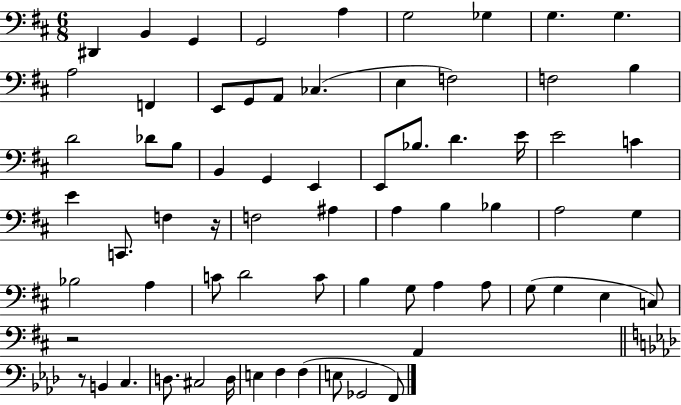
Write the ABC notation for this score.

X:1
T:
M:6/8
L:1/8
K:D clef=bass
^D,,2 B,,2 G,,2 | G,,4 A,2 | G,4 _G,2 | G,3 G,3 |
A,4 =F,,2 | E,, G,, A,, (_C,3 | E,2 =F,4) | =F,4 B,2 |
D4 _D B, | B,,2 G,,2 E,,2 | E,, _B,3/2 D3 E/2 | E4 =C2 |
E2 =C,,3/2 =F,2 z/2 | =F,4 ^A,2 | A,2 B,2 _B,2 | A,4 G,2 |
_B,4 A,2 | =C D4 =C | B,2 G, A,2 A, | (G, G,2 E,2 =C,) |
z4 A,,2 ||
K:Ab clef=bass
z =B,,2 C,3 | =D,3/2 ^C,4 =D,/2 | =E,2 F,2 (F,2 | =E, _G,,4 F,,) |]